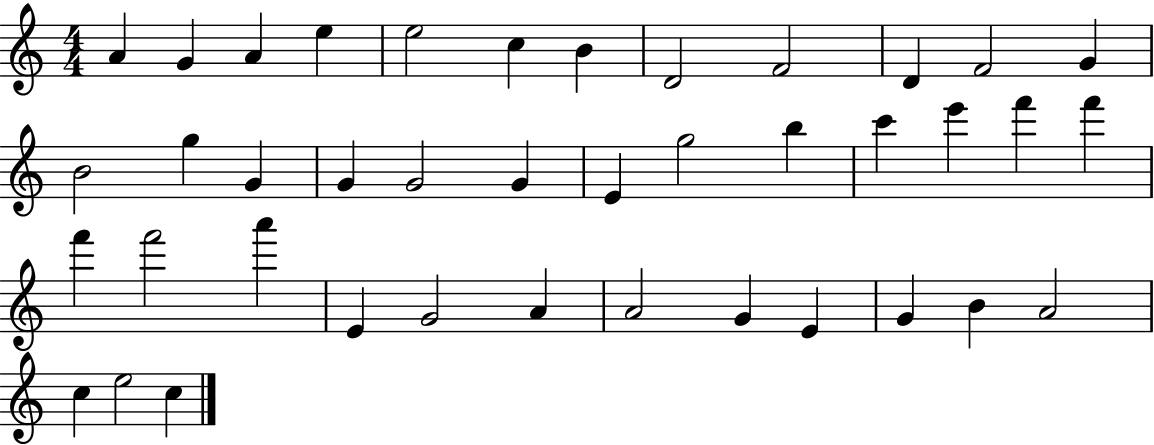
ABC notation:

X:1
T:
M:4/4
L:1/8
K:C
A2 G2 A2 e2 | e4 c2 B2 | D4 F4 | D2 F4 G2 |
B4 g2 G2 | G2 G4 G2 | E2 g4 b2 | c'2 e'2 f'2 f'2 |
f'2 f'4 a'2 | E2 G4 A2 | A4 G2 E2 | G2 B2 A4 |
c2 e4 c2 |]